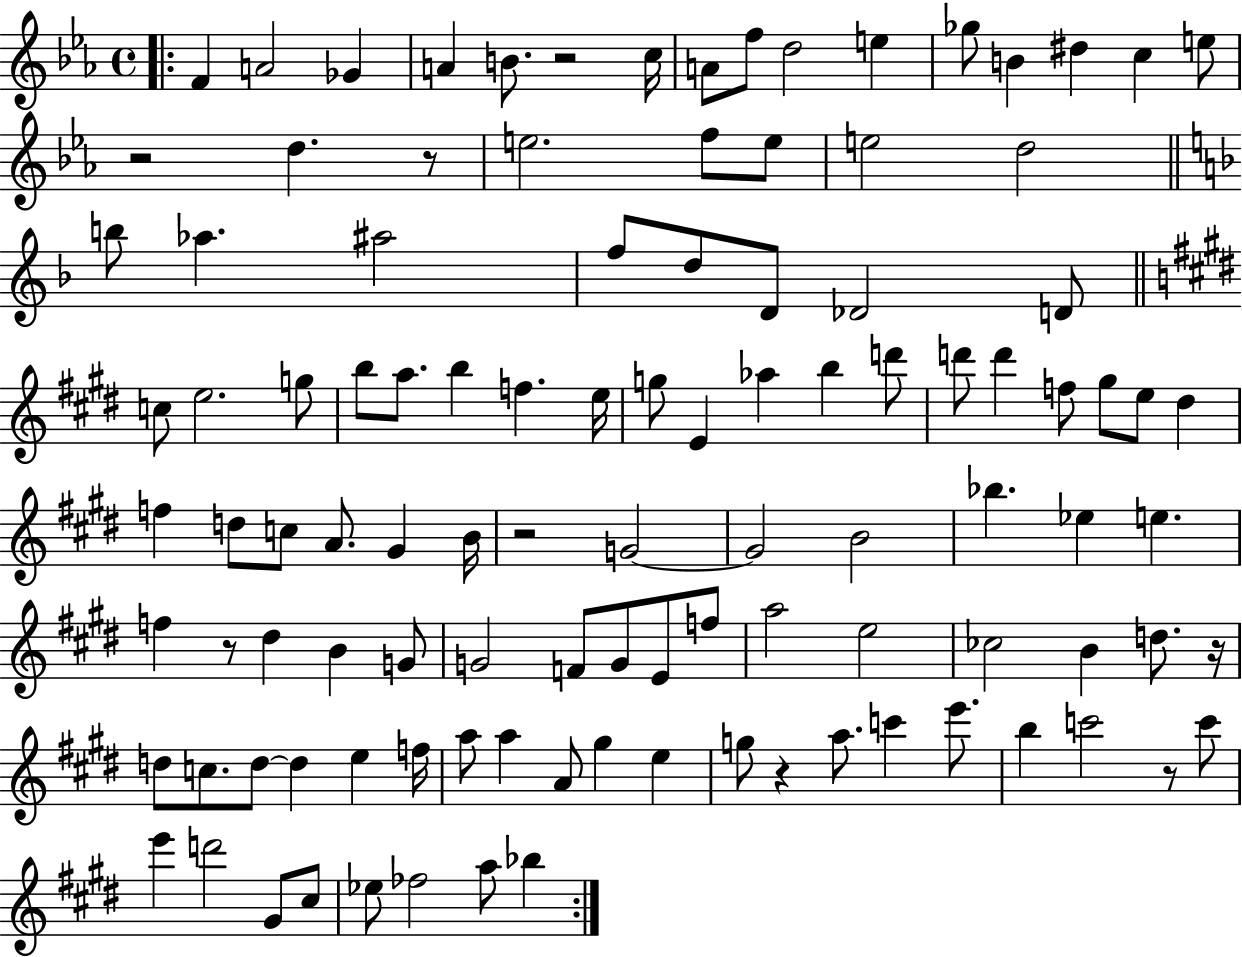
X:1
T:
M:C
L:1/8
K:Eb
|: F2 =A4 _G2 | =A2 =B3/2 z4 c/2 | =A f d4 =e2 | _g =B2 ^d2 c2 =e |
z4 d3 z | =e6 f =e | =e4 d4 ||
K:F
=b _a3 ^a4 | f d D _D4 =D ||
K:E
=c e6 =g | b a3/2 b2 =f3 e/2 | =g E2 _a2 b2 =d' | =d' =d'2 =f g e ^d2 |
=f2 =d =c A3/2 G2 B/2 | z4 =G4- | =G4 B4 | _b3 _e2 =e3 |
=f2 z d2 B2 =G | =G4 =F =G E =f | a4 e4 | _c4 B2 =d3/2 z/2 |
=d =c3/2 =d- =d2 e2 =f/2 | a a2 A g2 e2 | =g z2 a3/2 =c'2 e'3/2 | b2 =c'4 z =c' |
e'2 =d'4 G c | _e _f4 a _b2 :|